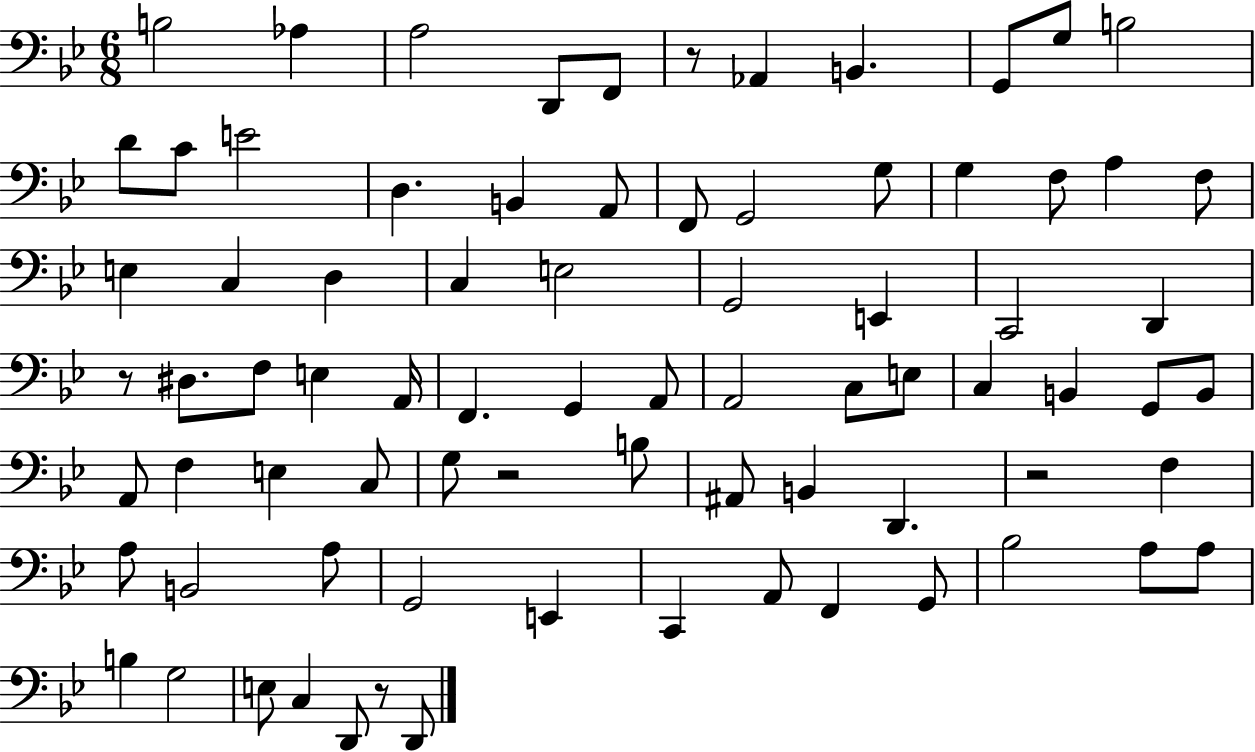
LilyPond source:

{
  \clef bass
  \numericTimeSignature
  \time 6/8
  \key bes \major
  b2 aes4 | a2 d,8 f,8 | r8 aes,4 b,4. | g,8 g8 b2 | \break d'8 c'8 e'2 | d4. b,4 a,8 | f,8 g,2 g8 | g4 f8 a4 f8 | \break e4 c4 d4 | c4 e2 | g,2 e,4 | c,2 d,4 | \break r8 dis8. f8 e4 a,16 | f,4. g,4 a,8 | a,2 c8 e8 | c4 b,4 g,8 b,8 | \break a,8 f4 e4 c8 | g8 r2 b8 | ais,8 b,4 d,4. | r2 f4 | \break a8 b,2 a8 | g,2 e,4 | c,4 a,8 f,4 g,8 | bes2 a8 a8 | \break b4 g2 | e8 c4 d,8 r8 d,8 | \bar "|."
}